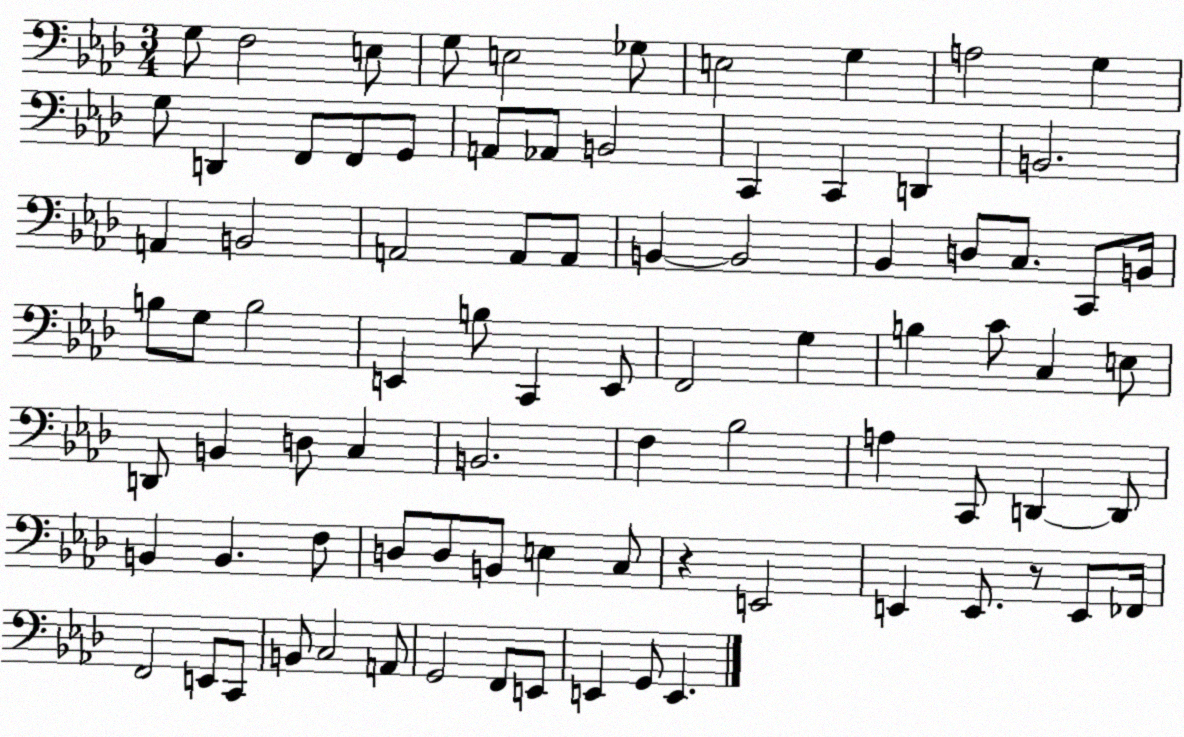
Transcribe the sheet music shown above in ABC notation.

X:1
T:
M:3/4
L:1/8
K:Ab clef=bass
G, F,4 =E, | G, =E,4 _G, | =E,4 G,2 | =A,4 G,2 |
G, =D,,2 F,, F,, G,, | =A,, _A,, =B,,4 | C,,2 C,,2 =D,,2 | =B,,6 |
=A,,2 =B,,4 | =A,,4 =A,, =A,, | =B,,2- =B,,4 | B,,2 =D, C,3/2 C,, =B,,/2 |
=B, G, =B,4 | =E,,2 =B, C,,2 =E,, | F,,4 G,2 | =B,2 C C,2 =E, |
=D,, =B,,2 =D, C,2 | =B,,6 | F,2 B,4 | =A,2 C,, =D,,2- =D,, |
=B,,2 =B,,3 F, | =D, =D, =B,, =E,2 C, | z2 =E,,4 | =E,,2 =E,,3/2 z =E,, _F,,/2 |
F,,4 =E,, C,, | =B,, C,4 =A,, | G,,4 F,, =E,, | =E,,2 G,, =E,,3 |]